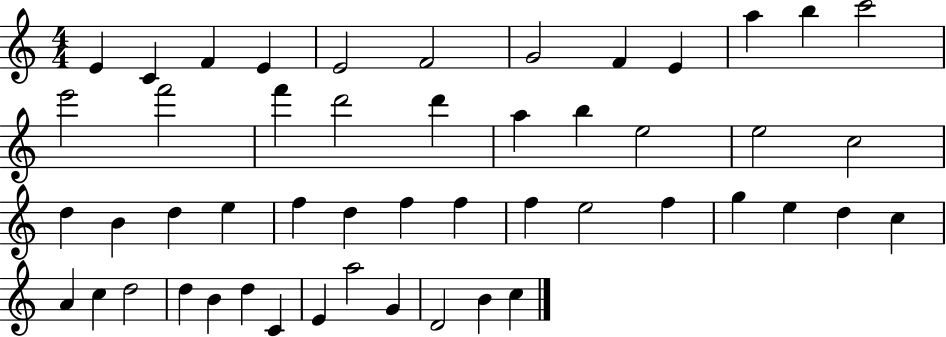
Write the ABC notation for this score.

X:1
T:
M:4/4
L:1/8
K:C
E2 C2 F2 E2 | E4 F4 | G4 F2 E2 | a2 b2 c'4 |
e'4 f'4 | f'2 d'4 d'2 | a2 b2 e4 | e4 c4 |
d2 B2 d2 e2 | f2 d2 f2 f2 | f2 e4 f2 | g2 e2 d2 c2 |
A2 c2 d4 | d2 B2 d2 C2 | E2 a4 G2 | D4 B2 c2 |]